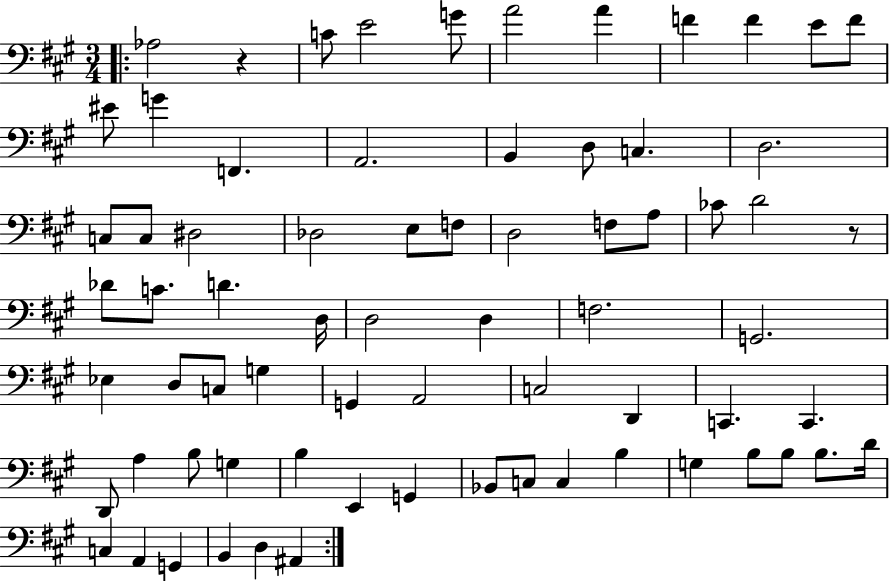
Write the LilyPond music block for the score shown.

{
  \clef bass
  \numericTimeSignature
  \time 3/4
  \key a \major
  \repeat volta 2 { \bar ".|:" aes2 r4 | c'8 e'2 g'8 | a'2 a'4 | f'4 f'4 e'8 f'8 | \break eis'8 g'4 f,4. | a,2. | b,4 d8 c4. | d2. | \break c8 c8 dis2 | des2 e8 f8 | d2 f8 a8 | ces'8 d'2 r8 | \break des'8 c'8. d'4. d16 | d2 d4 | f2. | g,2. | \break ees4 d8 c8 g4 | g,4 a,2 | c2 d,4 | c,4. c,4. | \break d,8 a4 b8 g4 | b4 e,4 g,4 | bes,8 c8 c4 b4 | g4 b8 b8 b8. d'16 | \break c4 a,4 g,4 | b,4 d4 ais,4 | }
}